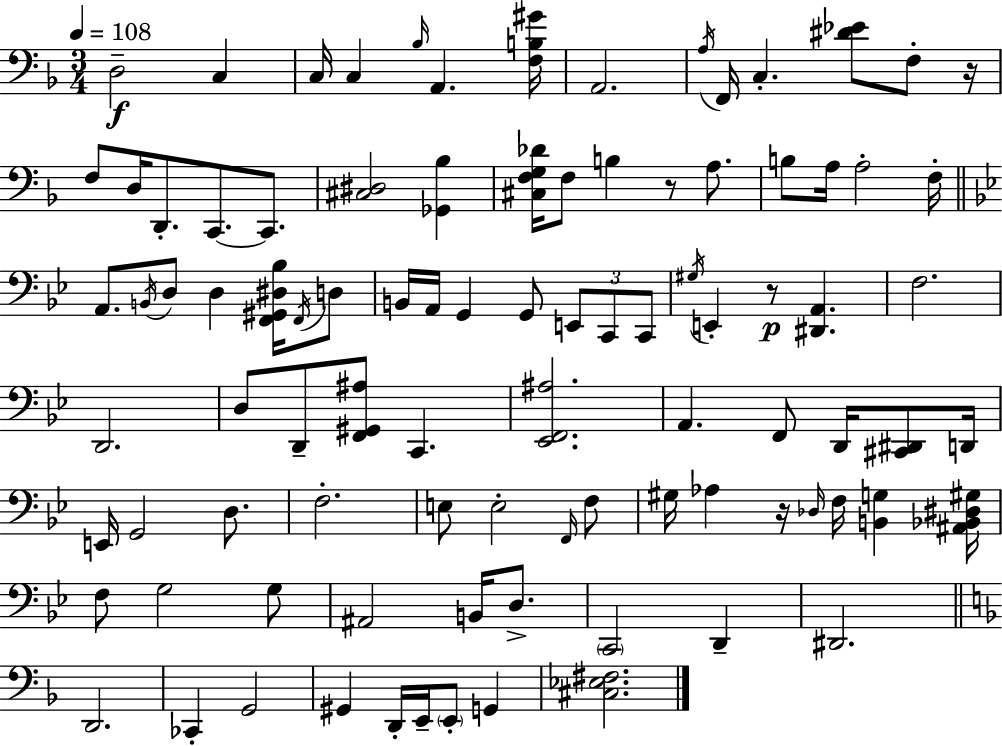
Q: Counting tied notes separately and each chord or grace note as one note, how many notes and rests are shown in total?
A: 93